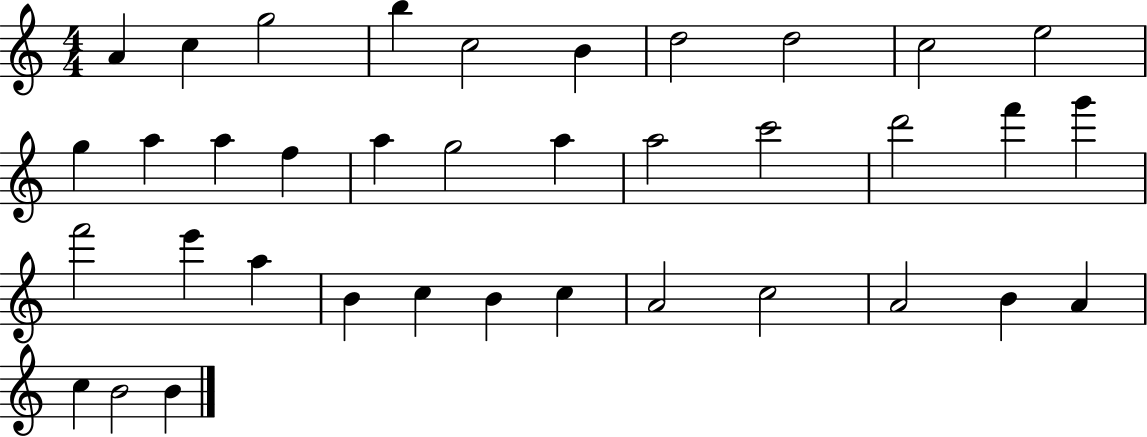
A4/q C5/q G5/h B5/q C5/h B4/q D5/h D5/h C5/h E5/h G5/q A5/q A5/q F5/q A5/q G5/h A5/q A5/h C6/h D6/h F6/q G6/q F6/h E6/q A5/q B4/q C5/q B4/q C5/q A4/h C5/h A4/h B4/q A4/q C5/q B4/h B4/q